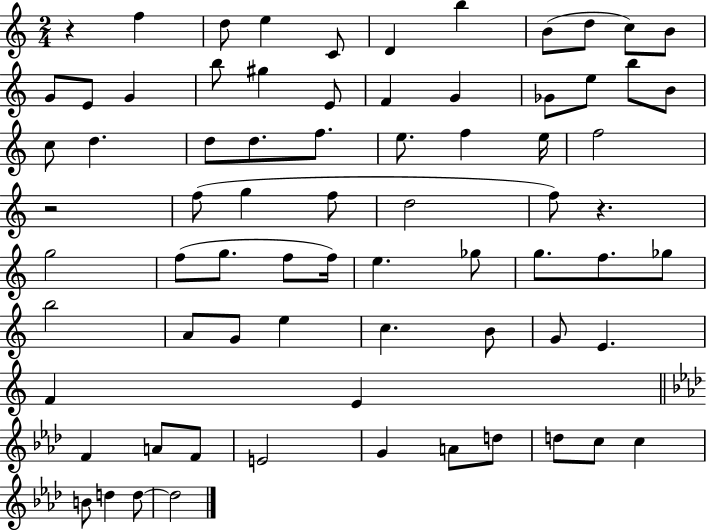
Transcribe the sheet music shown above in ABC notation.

X:1
T:
M:2/4
L:1/8
K:C
z2 f2 | d e2 C | D2 b2 | (B d c) B |
G E G2 | b ^g2 E | F2 G2 | _G e b B |
c d3 | d d3/2 f3/2 | e3/2 f2 e/2 | f4 |
z4 | (f g2 f | d4 | f) z3 |
g4 | (f g3/2 f f/2) | e3 _g | g3/2 f3/2 _g |
b4 | A G e2 | c3 B | G E3 |
F2 E2 ||
K:Fm
F2 =A F | =E4 | G2 =A =d | =d c c2 |
=B =d2 =d- | =d4 |]